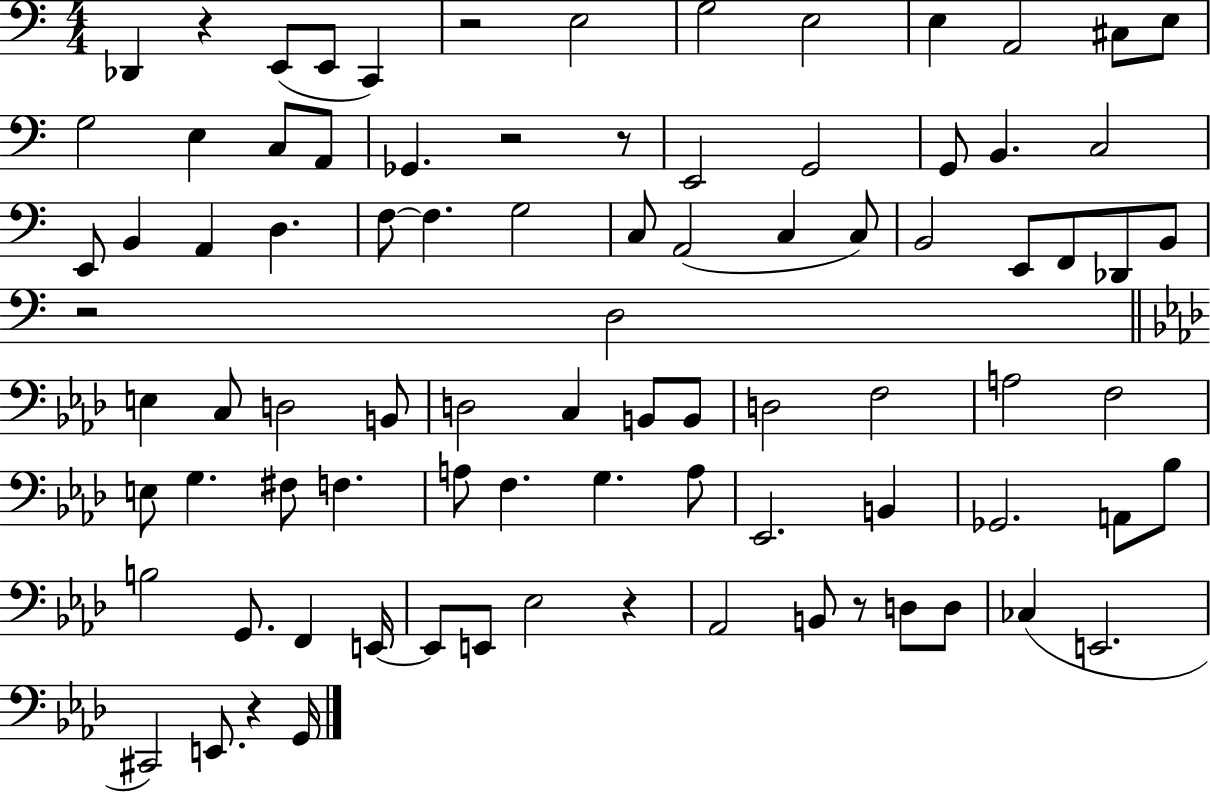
{
  \clef bass
  \numericTimeSignature
  \time 4/4
  \key c \major
  des,4 r4 e,8( e,8 c,4) | r2 e2 | g2 e2 | e4 a,2 cis8 e8 | \break g2 e4 c8 a,8 | ges,4. r2 r8 | e,2 g,2 | g,8 b,4. c2 | \break e,8 b,4 a,4 d4. | f8~ f4. g2 | c8 a,2( c4 c8) | b,2 e,8 f,8 des,8 b,8 | \break r2 d2 | \bar "||" \break \key aes \major e4 c8 d2 b,8 | d2 c4 b,8 b,8 | d2 f2 | a2 f2 | \break e8 g4. fis8 f4. | a8 f4. g4. a8 | ees,2. b,4 | ges,2. a,8 bes8 | \break b2 g,8. f,4 e,16~ | e,8 e,8 ees2 r4 | aes,2 b,8 r8 d8 d8 | ces4( e,2. | \break cis,2) e,8. r4 g,16 | \bar "|."
}